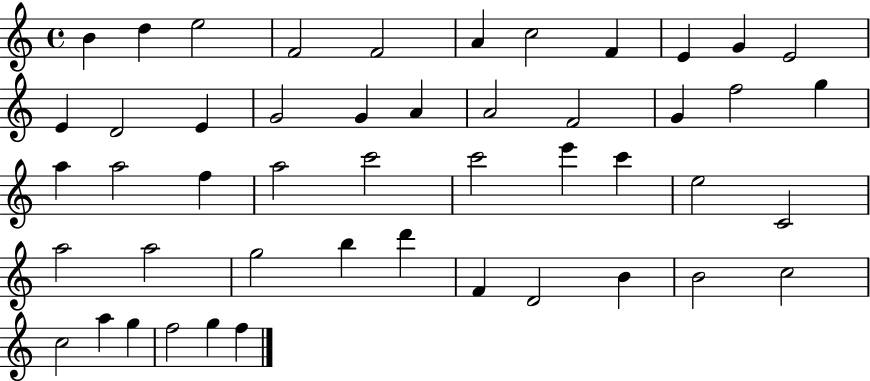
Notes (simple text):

B4/q D5/q E5/h F4/h F4/h A4/q C5/h F4/q E4/q G4/q E4/h E4/q D4/h E4/q G4/h G4/q A4/q A4/h F4/h G4/q F5/h G5/q A5/q A5/h F5/q A5/h C6/h C6/h E6/q C6/q E5/h C4/h A5/h A5/h G5/h B5/q D6/q F4/q D4/h B4/q B4/h C5/h C5/h A5/q G5/q F5/h G5/q F5/q